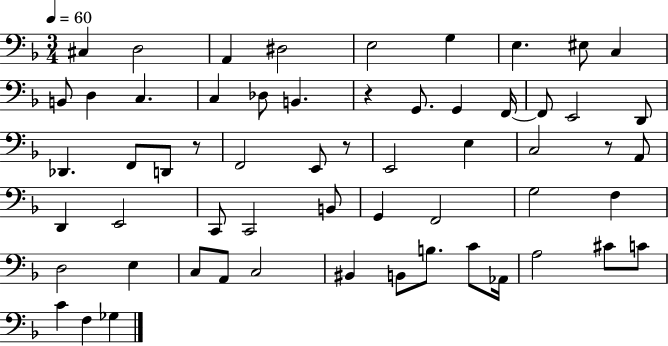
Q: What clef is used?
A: bass